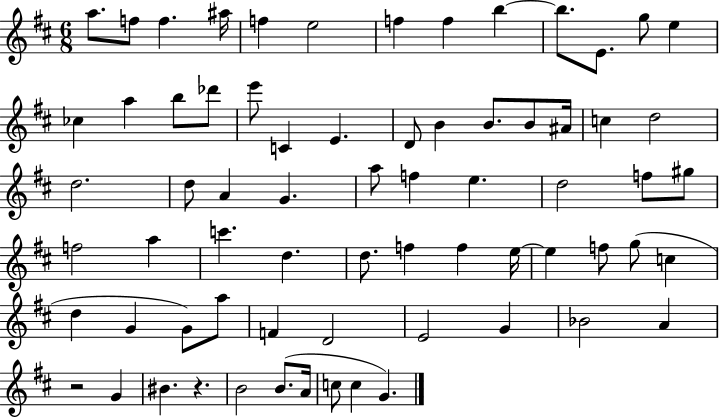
X:1
T:
M:6/8
L:1/8
K:D
a3/2 =f =f3 ^a/2 | =f2 e4 | =f2 =f2 b2- | b3/2 E3/2 g e2 |
_c2 a2 b _d' | e' =C2 E3 | D B2 B3/2 B ^A/2 | =c2 d4 |
d6 | d A2 G3 | a =f2 e3 | d4 =f ^g |
=f4 a2 | =c'3 d3 | d3/2 =f2 =f2 e/2- | e2 =f (g =c2 |
d2 G2 G) a | =F2 D4 | E4 G2 | _B4 A2 |
z4 G2 | ^B3 z3 | B4 (B3/2 A/2 | =c =c2 G3) |]